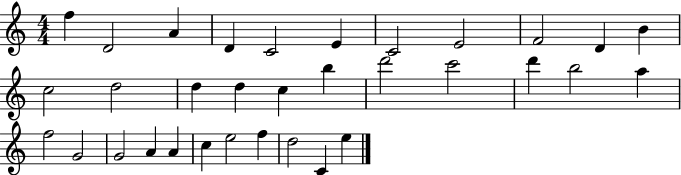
F5/q D4/h A4/q D4/q C4/h E4/q C4/h E4/h F4/h D4/q B4/q C5/h D5/h D5/q D5/q C5/q B5/q D6/h C6/h D6/q B5/h A5/q F5/h G4/h G4/h A4/q A4/q C5/q E5/h F5/q D5/h C4/q E5/q